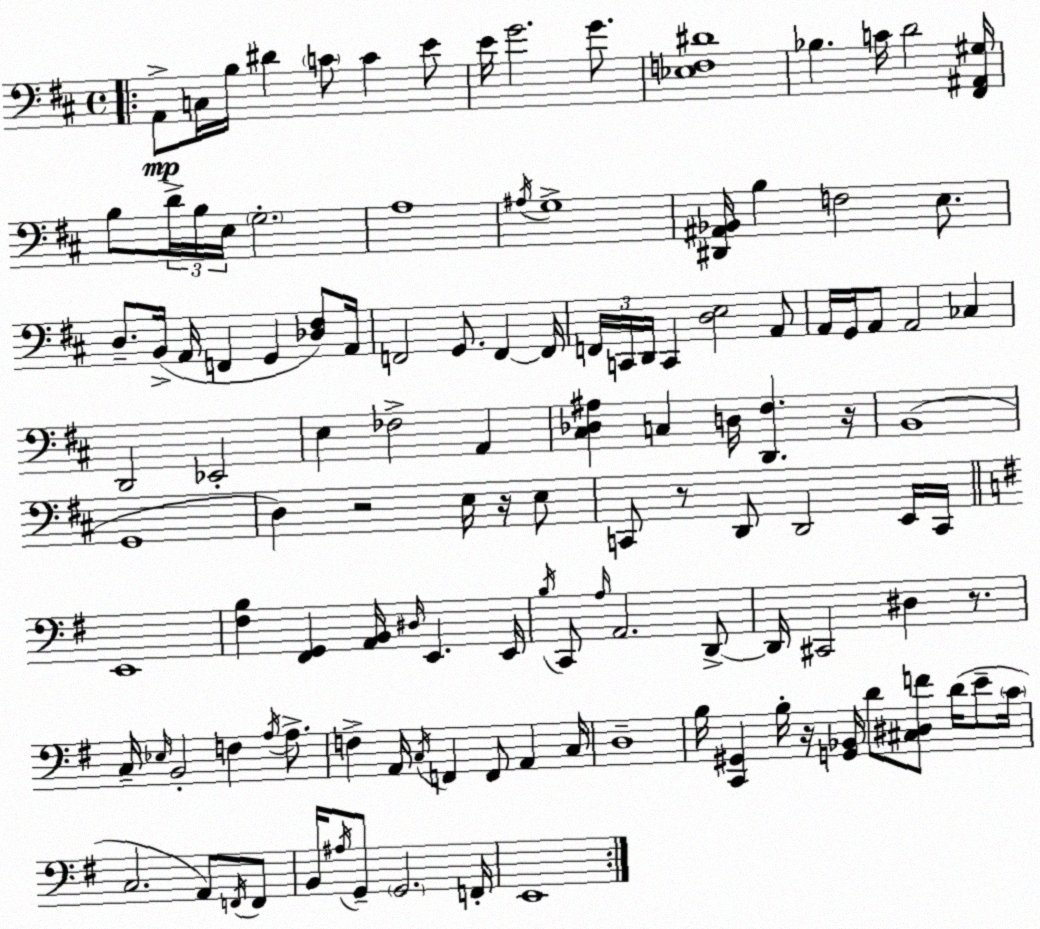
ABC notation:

X:1
T:
M:C
L:1/8
K:D clef=bass
|: !mp!!accent!A,, =C,/2 B,/2 ^D2 =C =C2 E | E/2 G6 G3/2 | [_E,=F,^D]8 | _B,3 =C/2 D4 [F,,^A,,^G,]/2 |
B, (3!accent!D/2 B,/2 E,/2 .G,6 | A,8 | {/^A,/2} !accent!G,8 | [^D,,^A,,_B,,]/2 =B,2 =F,4 E,3/2 |
!tenuto!D,3/2 (!accent!B,,/2 A,,/2 =F,,2 G,,2 [_D,^F,]) A,,/2 | =F,,4 G,,3/2 =F,,2- =F,,/2 | (3=F,,/2 =C,,/2 D,,/2 =C,,2 [D,E,]4 A,, | A,,/2 G,,/2 A,, A,,4 _C,2 |
D,,4 ._E,,4 | E,2 !accent!_F,4 A,,2 | [C,_D,^A,]2 =C,2 =D,/2 [=D,,F,]3 z/2 | (B,,8 |
G,,8 | D,2) z4 E,/2 z/2 E, | =C,, z D,, D,,4 E,,/2 =C,,/2 ||
K:Em clef=bass
E,,8 | [F,B,]2 [F,,G,,]2 [A,,B,,]/2 {^D,/2} E,,3 E,,/2 | {/B,/2} C,, {A,/2} A,,6 !accent!D,,- | D,,/2 ^C,,4 ^D,2 z3/2 |
!tenuto!C,/2 {_E,/2} .B,,4 =F,2 {/A,/2} !accent!A,3/2 | !accent!=F,2 A,,/2 {/C,/2} =F,,2 =F,, A,,2 C,/2 | !tenuto!D,8 | B,/2 [C,,^G,,]2 .B,/2 z/2 [=G,,_B,,]/2 D [^C,^D,=F] (=D/2 !tenuto!E =C/2 |
C,6 A,,) {/=F,,/2} =F,, | B,,/2 {/^A,/2} !tenuto!G,, G,,6 .=F,,/2 | E,,8 :|